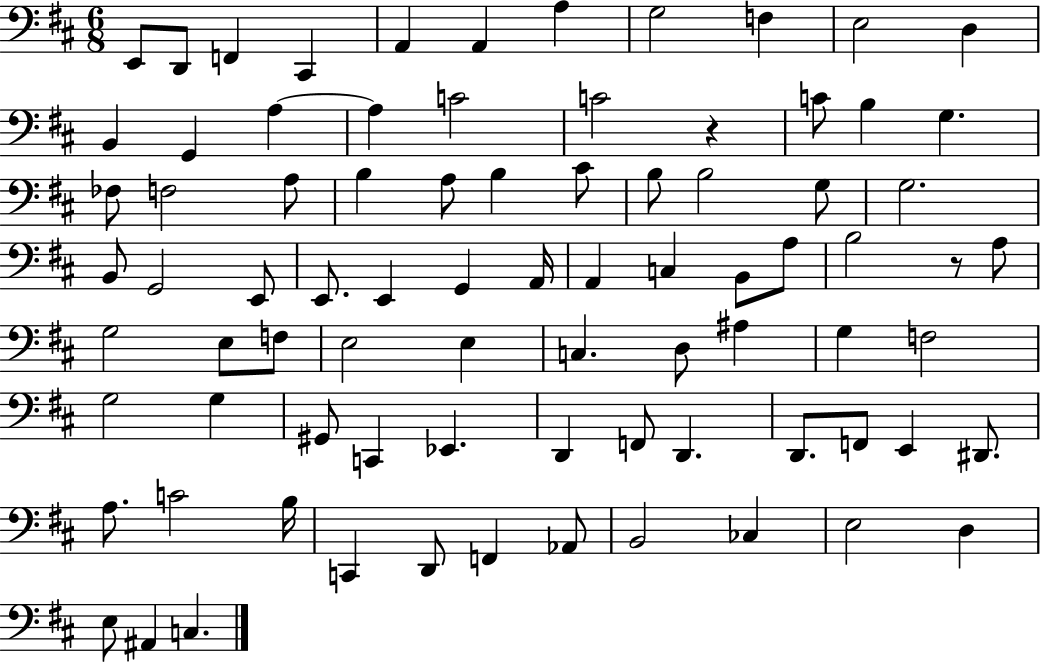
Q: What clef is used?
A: bass